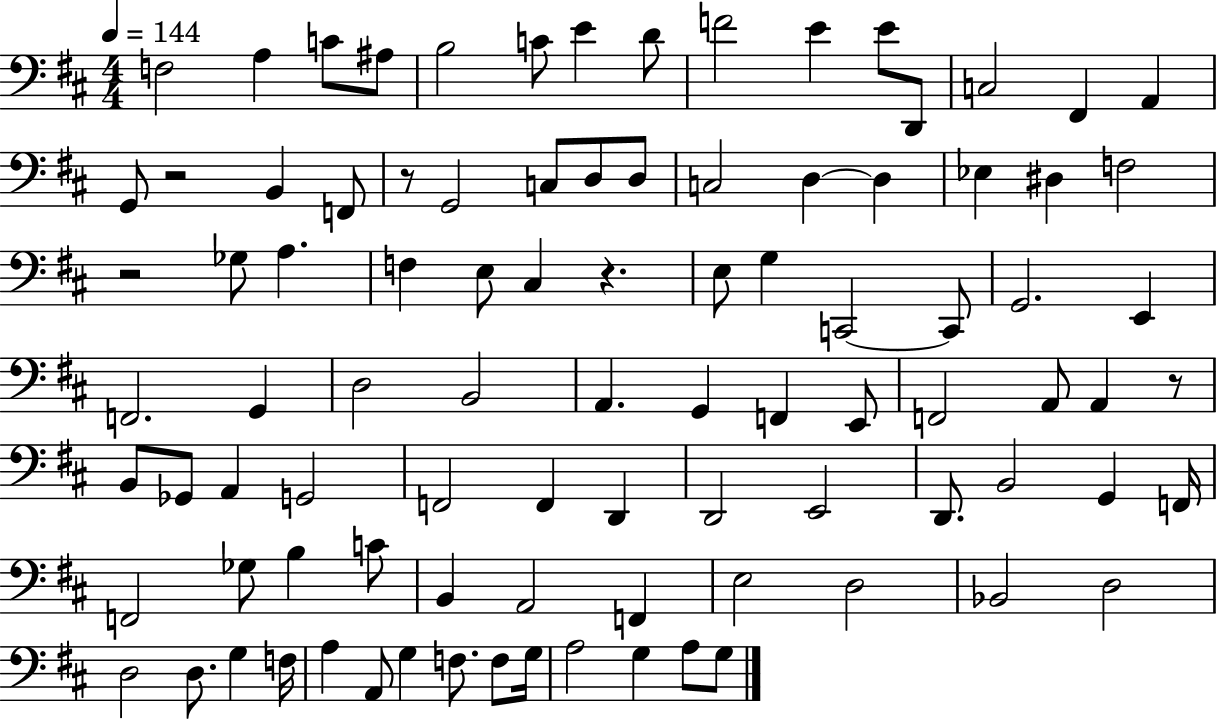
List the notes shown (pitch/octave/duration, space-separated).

F3/h A3/q C4/e A#3/e B3/h C4/e E4/q D4/e F4/h E4/q E4/e D2/e C3/h F#2/q A2/q G2/e R/h B2/q F2/e R/e G2/h C3/e D3/e D3/e C3/h D3/q D3/q Eb3/q D#3/q F3/h R/h Gb3/e A3/q. F3/q E3/e C#3/q R/q. E3/e G3/q C2/h C2/e G2/h. E2/q F2/h. G2/q D3/h B2/h A2/q. G2/q F2/q E2/e F2/h A2/e A2/q R/e B2/e Gb2/e A2/q G2/h F2/h F2/q D2/q D2/h E2/h D2/e. B2/h G2/q F2/s F2/h Gb3/e B3/q C4/e B2/q A2/h F2/q E3/h D3/h Bb2/h D3/h D3/h D3/e. G3/q F3/s A3/q A2/e G3/q F3/e. F3/e G3/s A3/h G3/q A3/e G3/e